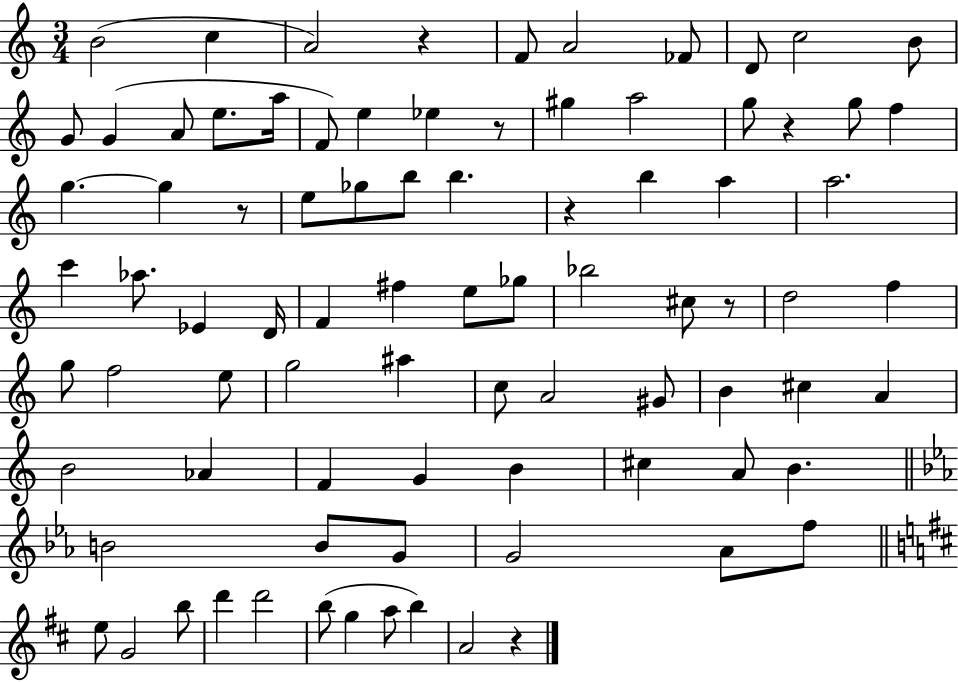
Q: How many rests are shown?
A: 7